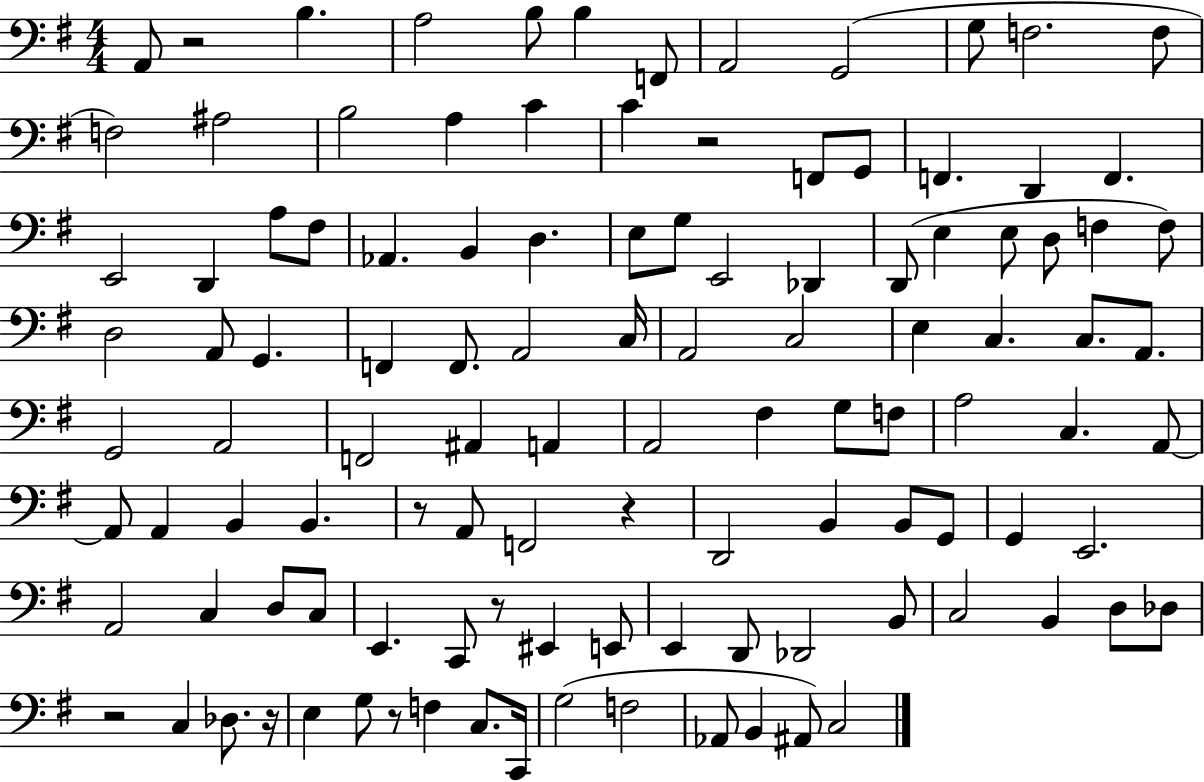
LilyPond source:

{
  \clef bass
  \numericTimeSignature
  \time 4/4
  \key g \major
  a,8 r2 b4. | a2 b8 b4 f,8 | a,2 g,2( | g8 f2. f8 | \break f2) ais2 | b2 a4 c'4 | c'4 r2 f,8 g,8 | f,4. d,4 f,4. | \break e,2 d,4 a8 fis8 | aes,4. b,4 d4. | e8 g8 e,2 des,4 | d,8( e4 e8 d8 f4 f8) | \break d2 a,8 g,4. | f,4 f,8. a,2 c16 | a,2 c2 | e4 c4. c8. a,8. | \break g,2 a,2 | f,2 ais,4 a,4 | a,2 fis4 g8 f8 | a2 c4. a,8~ | \break a,8 a,4 b,4 b,4. | r8 a,8 f,2 r4 | d,2 b,4 b,8 g,8 | g,4 e,2. | \break a,2 c4 d8 c8 | e,4. c,8 r8 eis,4 e,8 | e,4 d,8 des,2 b,8 | c2 b,4 d8 des8 | \break r2 c4 des8. r16 | e4 g8 r8 f4 c8. c,16 | g2( f2 | aes,8 b,4 ais,8) c2 | \break \bar "|."
}